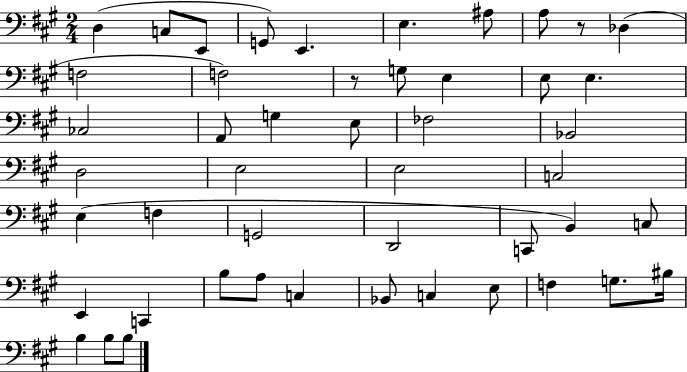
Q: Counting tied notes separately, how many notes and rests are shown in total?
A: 48